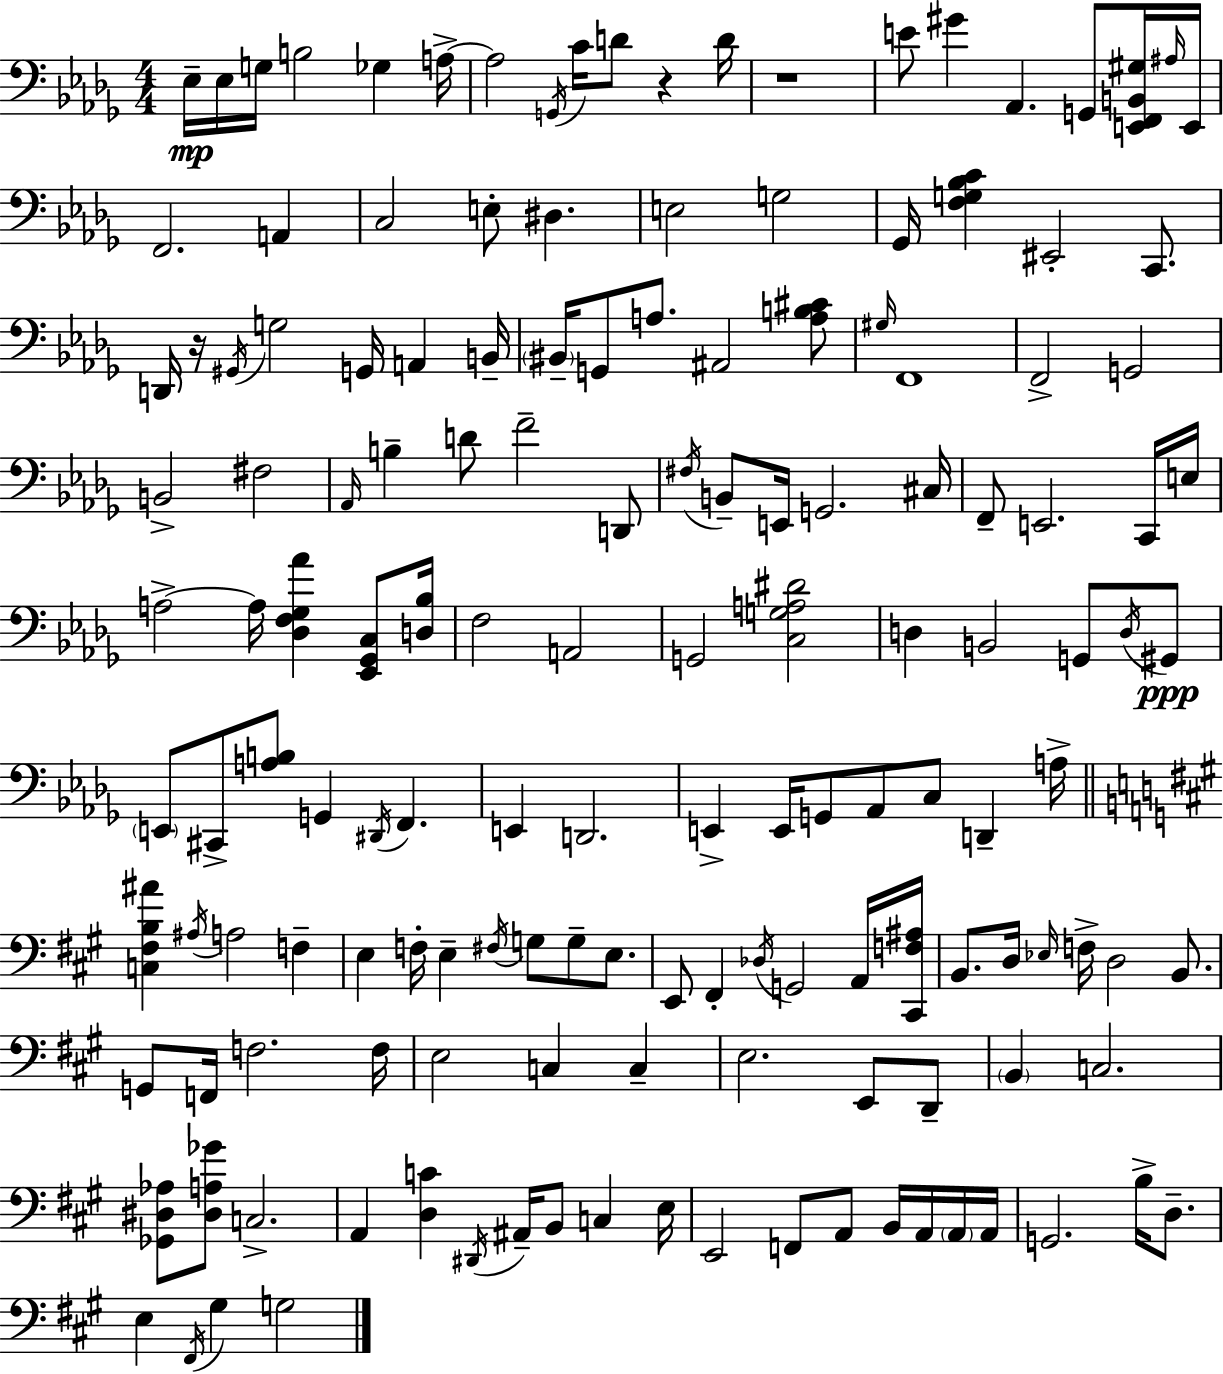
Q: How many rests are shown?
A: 3